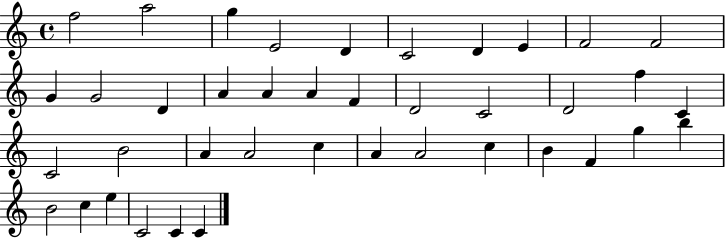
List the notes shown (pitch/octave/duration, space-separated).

F5/h A5/h G5/q E4/h D4/q C4/h D4/q E4/q F4/h F4/h G4/q G4/h D4/q A4/q A4/q A4/q F4/q D4/h C4/h D4/h F5/q C4/q C4/h B4/h A4/q A4/h C5/q A4/q A4/h C5/q B4/q F4/q G5/q B5/q B4/h C5/q E5/q C4/h C4/q C4/q